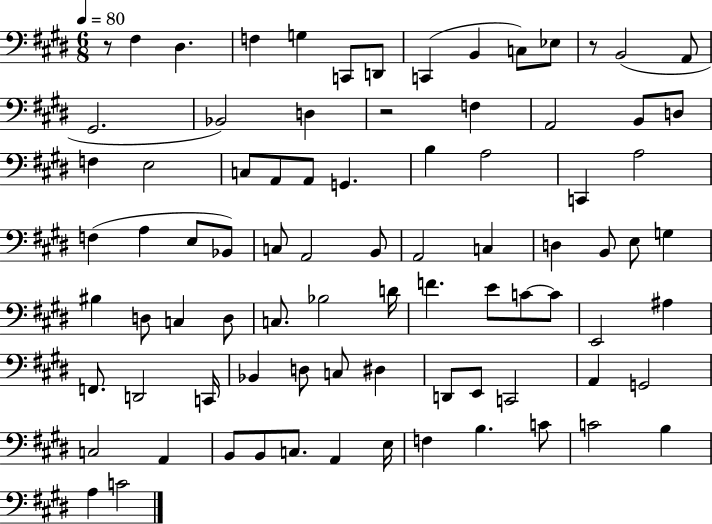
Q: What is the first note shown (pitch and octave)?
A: F#3